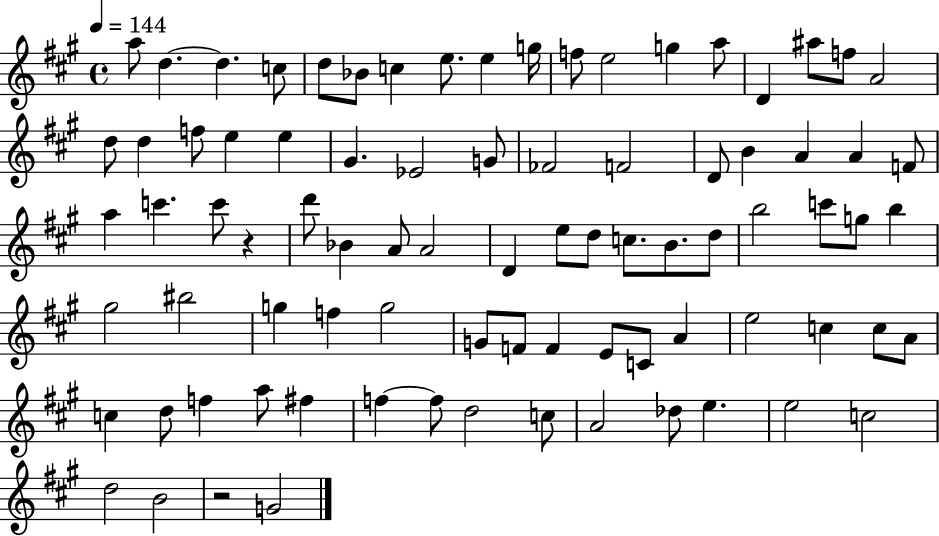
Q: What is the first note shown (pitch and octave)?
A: A5